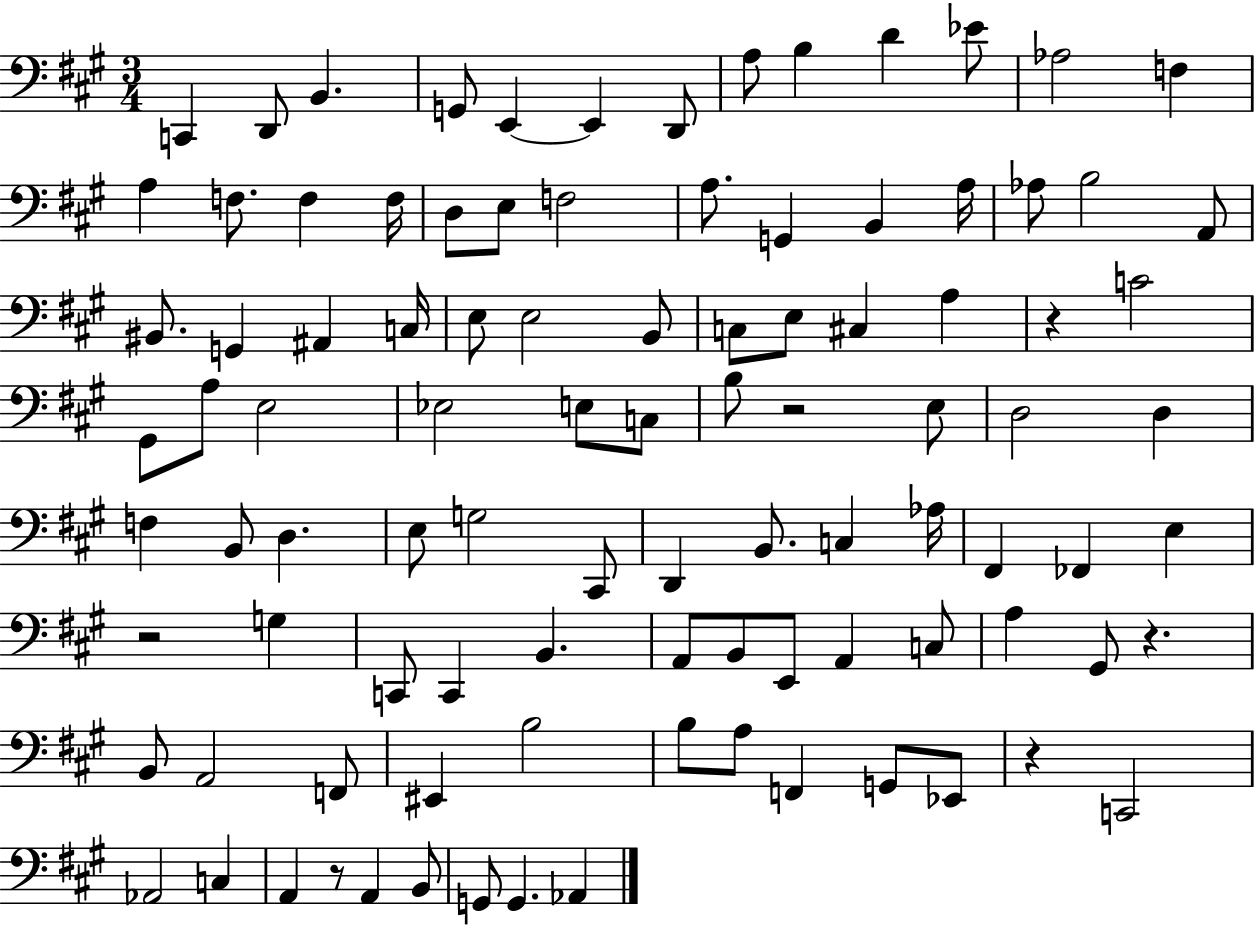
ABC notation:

X:1
T:
M:3/4
L:1/8
K:A clef=bass
=C,,2 D,, B,,3 | =G,, E,,2- E,,2 D,, | A, B,2 D2 _E | _A,4 =F,2 |
A,2 =F,3/2 =F,2 =F,/2 | D, E, =F,4 | A,3/2 =G,,2 B,,2 A,/2 | _A, B,4 =A,, |
^B,,3/2 =G,,2 ^A,,2 =C,/2 | E, E,4 B,, | =C, E, ^C,2 A,2 | z2 =C4 |
G,, A, E,4 | _E,4 =E, =C, | B, z4 E, | D,4 D,2 |
=F,2 B,, D,3 | E, =G,4 C,, | D,,2 B,,3/2 =C,2 _A,/2 | F,,2 _F,,2 E,2 |
z4 =G,2 | =C,, =C,,2 B,,3 | A,, B,, E,, A,,2 =C, | A,2 G,, z3 |
B,, A,,4 =F,, | ^E,,2 B,4 | B, A, =F,,2 =G,, _E,, | z2 =C,,4 |
_A,,4 =C,2 | A,,2 z A,,2 B,, | =G,, =G,,3 _A,,2 |]